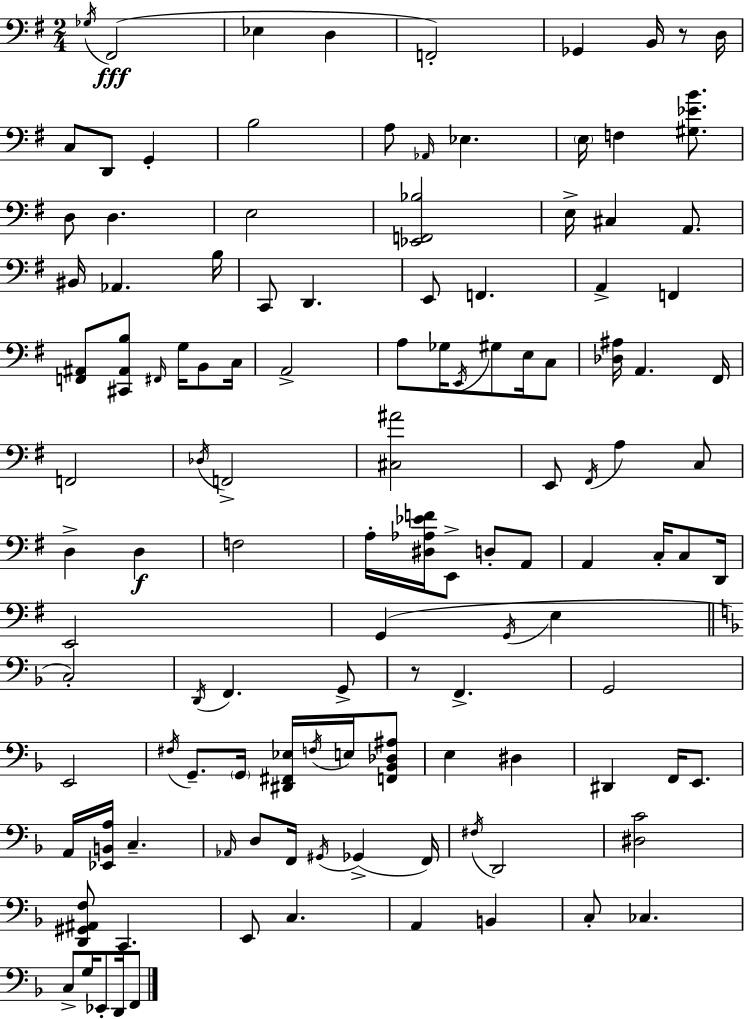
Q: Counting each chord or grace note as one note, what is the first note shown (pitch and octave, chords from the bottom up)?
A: Gb3